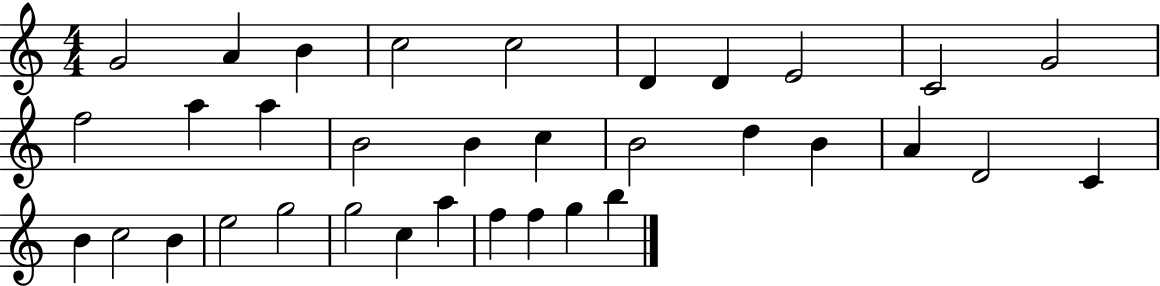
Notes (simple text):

G4/h A4/q B4/q C5/h C5/h D4/q D4/q E4/h C4/h G4/h F5/h A5/q A5/q B4/h B4/q C5/q B4/h D5/q B4/q A4/q D4/h C4/q B4/q C5/h B4/q E5/h G5/h G5/h C5/q A5/q F5/q F5/q G5/q B5/q